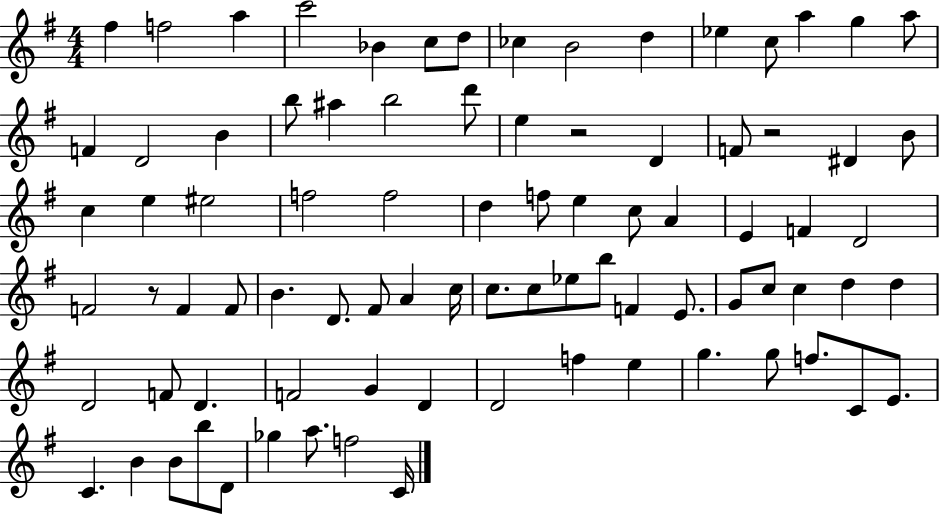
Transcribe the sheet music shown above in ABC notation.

X:1
T:
M:4/4
L:1/8
K:G
f2 =f4 a2 | c'4 _B2 c d | _c2 B4 d2 | _e2 c a2 g2 a |
=F2 D4 B2 | b ^a2 b4 d' | e2 z4 D2 | =F z4 ^D2 B |
c2 e2 ^e4 | =f4 =f4 | d2 =f e2 c A2 | E2 =F2 D4 |
=F4 z =F2 =F | B3 D3/2 F A2 c/2 | c3/2 c _e b =F2 =E3/2 | G c c2 d2 d2 |
D4 =F D3 | =F4 G2 D2 | D4 =f2 e2 | g3 g =f3/2 C E3/2 |
C3 B2 B b D | _g2 a3/2 =f4 C/2 |]